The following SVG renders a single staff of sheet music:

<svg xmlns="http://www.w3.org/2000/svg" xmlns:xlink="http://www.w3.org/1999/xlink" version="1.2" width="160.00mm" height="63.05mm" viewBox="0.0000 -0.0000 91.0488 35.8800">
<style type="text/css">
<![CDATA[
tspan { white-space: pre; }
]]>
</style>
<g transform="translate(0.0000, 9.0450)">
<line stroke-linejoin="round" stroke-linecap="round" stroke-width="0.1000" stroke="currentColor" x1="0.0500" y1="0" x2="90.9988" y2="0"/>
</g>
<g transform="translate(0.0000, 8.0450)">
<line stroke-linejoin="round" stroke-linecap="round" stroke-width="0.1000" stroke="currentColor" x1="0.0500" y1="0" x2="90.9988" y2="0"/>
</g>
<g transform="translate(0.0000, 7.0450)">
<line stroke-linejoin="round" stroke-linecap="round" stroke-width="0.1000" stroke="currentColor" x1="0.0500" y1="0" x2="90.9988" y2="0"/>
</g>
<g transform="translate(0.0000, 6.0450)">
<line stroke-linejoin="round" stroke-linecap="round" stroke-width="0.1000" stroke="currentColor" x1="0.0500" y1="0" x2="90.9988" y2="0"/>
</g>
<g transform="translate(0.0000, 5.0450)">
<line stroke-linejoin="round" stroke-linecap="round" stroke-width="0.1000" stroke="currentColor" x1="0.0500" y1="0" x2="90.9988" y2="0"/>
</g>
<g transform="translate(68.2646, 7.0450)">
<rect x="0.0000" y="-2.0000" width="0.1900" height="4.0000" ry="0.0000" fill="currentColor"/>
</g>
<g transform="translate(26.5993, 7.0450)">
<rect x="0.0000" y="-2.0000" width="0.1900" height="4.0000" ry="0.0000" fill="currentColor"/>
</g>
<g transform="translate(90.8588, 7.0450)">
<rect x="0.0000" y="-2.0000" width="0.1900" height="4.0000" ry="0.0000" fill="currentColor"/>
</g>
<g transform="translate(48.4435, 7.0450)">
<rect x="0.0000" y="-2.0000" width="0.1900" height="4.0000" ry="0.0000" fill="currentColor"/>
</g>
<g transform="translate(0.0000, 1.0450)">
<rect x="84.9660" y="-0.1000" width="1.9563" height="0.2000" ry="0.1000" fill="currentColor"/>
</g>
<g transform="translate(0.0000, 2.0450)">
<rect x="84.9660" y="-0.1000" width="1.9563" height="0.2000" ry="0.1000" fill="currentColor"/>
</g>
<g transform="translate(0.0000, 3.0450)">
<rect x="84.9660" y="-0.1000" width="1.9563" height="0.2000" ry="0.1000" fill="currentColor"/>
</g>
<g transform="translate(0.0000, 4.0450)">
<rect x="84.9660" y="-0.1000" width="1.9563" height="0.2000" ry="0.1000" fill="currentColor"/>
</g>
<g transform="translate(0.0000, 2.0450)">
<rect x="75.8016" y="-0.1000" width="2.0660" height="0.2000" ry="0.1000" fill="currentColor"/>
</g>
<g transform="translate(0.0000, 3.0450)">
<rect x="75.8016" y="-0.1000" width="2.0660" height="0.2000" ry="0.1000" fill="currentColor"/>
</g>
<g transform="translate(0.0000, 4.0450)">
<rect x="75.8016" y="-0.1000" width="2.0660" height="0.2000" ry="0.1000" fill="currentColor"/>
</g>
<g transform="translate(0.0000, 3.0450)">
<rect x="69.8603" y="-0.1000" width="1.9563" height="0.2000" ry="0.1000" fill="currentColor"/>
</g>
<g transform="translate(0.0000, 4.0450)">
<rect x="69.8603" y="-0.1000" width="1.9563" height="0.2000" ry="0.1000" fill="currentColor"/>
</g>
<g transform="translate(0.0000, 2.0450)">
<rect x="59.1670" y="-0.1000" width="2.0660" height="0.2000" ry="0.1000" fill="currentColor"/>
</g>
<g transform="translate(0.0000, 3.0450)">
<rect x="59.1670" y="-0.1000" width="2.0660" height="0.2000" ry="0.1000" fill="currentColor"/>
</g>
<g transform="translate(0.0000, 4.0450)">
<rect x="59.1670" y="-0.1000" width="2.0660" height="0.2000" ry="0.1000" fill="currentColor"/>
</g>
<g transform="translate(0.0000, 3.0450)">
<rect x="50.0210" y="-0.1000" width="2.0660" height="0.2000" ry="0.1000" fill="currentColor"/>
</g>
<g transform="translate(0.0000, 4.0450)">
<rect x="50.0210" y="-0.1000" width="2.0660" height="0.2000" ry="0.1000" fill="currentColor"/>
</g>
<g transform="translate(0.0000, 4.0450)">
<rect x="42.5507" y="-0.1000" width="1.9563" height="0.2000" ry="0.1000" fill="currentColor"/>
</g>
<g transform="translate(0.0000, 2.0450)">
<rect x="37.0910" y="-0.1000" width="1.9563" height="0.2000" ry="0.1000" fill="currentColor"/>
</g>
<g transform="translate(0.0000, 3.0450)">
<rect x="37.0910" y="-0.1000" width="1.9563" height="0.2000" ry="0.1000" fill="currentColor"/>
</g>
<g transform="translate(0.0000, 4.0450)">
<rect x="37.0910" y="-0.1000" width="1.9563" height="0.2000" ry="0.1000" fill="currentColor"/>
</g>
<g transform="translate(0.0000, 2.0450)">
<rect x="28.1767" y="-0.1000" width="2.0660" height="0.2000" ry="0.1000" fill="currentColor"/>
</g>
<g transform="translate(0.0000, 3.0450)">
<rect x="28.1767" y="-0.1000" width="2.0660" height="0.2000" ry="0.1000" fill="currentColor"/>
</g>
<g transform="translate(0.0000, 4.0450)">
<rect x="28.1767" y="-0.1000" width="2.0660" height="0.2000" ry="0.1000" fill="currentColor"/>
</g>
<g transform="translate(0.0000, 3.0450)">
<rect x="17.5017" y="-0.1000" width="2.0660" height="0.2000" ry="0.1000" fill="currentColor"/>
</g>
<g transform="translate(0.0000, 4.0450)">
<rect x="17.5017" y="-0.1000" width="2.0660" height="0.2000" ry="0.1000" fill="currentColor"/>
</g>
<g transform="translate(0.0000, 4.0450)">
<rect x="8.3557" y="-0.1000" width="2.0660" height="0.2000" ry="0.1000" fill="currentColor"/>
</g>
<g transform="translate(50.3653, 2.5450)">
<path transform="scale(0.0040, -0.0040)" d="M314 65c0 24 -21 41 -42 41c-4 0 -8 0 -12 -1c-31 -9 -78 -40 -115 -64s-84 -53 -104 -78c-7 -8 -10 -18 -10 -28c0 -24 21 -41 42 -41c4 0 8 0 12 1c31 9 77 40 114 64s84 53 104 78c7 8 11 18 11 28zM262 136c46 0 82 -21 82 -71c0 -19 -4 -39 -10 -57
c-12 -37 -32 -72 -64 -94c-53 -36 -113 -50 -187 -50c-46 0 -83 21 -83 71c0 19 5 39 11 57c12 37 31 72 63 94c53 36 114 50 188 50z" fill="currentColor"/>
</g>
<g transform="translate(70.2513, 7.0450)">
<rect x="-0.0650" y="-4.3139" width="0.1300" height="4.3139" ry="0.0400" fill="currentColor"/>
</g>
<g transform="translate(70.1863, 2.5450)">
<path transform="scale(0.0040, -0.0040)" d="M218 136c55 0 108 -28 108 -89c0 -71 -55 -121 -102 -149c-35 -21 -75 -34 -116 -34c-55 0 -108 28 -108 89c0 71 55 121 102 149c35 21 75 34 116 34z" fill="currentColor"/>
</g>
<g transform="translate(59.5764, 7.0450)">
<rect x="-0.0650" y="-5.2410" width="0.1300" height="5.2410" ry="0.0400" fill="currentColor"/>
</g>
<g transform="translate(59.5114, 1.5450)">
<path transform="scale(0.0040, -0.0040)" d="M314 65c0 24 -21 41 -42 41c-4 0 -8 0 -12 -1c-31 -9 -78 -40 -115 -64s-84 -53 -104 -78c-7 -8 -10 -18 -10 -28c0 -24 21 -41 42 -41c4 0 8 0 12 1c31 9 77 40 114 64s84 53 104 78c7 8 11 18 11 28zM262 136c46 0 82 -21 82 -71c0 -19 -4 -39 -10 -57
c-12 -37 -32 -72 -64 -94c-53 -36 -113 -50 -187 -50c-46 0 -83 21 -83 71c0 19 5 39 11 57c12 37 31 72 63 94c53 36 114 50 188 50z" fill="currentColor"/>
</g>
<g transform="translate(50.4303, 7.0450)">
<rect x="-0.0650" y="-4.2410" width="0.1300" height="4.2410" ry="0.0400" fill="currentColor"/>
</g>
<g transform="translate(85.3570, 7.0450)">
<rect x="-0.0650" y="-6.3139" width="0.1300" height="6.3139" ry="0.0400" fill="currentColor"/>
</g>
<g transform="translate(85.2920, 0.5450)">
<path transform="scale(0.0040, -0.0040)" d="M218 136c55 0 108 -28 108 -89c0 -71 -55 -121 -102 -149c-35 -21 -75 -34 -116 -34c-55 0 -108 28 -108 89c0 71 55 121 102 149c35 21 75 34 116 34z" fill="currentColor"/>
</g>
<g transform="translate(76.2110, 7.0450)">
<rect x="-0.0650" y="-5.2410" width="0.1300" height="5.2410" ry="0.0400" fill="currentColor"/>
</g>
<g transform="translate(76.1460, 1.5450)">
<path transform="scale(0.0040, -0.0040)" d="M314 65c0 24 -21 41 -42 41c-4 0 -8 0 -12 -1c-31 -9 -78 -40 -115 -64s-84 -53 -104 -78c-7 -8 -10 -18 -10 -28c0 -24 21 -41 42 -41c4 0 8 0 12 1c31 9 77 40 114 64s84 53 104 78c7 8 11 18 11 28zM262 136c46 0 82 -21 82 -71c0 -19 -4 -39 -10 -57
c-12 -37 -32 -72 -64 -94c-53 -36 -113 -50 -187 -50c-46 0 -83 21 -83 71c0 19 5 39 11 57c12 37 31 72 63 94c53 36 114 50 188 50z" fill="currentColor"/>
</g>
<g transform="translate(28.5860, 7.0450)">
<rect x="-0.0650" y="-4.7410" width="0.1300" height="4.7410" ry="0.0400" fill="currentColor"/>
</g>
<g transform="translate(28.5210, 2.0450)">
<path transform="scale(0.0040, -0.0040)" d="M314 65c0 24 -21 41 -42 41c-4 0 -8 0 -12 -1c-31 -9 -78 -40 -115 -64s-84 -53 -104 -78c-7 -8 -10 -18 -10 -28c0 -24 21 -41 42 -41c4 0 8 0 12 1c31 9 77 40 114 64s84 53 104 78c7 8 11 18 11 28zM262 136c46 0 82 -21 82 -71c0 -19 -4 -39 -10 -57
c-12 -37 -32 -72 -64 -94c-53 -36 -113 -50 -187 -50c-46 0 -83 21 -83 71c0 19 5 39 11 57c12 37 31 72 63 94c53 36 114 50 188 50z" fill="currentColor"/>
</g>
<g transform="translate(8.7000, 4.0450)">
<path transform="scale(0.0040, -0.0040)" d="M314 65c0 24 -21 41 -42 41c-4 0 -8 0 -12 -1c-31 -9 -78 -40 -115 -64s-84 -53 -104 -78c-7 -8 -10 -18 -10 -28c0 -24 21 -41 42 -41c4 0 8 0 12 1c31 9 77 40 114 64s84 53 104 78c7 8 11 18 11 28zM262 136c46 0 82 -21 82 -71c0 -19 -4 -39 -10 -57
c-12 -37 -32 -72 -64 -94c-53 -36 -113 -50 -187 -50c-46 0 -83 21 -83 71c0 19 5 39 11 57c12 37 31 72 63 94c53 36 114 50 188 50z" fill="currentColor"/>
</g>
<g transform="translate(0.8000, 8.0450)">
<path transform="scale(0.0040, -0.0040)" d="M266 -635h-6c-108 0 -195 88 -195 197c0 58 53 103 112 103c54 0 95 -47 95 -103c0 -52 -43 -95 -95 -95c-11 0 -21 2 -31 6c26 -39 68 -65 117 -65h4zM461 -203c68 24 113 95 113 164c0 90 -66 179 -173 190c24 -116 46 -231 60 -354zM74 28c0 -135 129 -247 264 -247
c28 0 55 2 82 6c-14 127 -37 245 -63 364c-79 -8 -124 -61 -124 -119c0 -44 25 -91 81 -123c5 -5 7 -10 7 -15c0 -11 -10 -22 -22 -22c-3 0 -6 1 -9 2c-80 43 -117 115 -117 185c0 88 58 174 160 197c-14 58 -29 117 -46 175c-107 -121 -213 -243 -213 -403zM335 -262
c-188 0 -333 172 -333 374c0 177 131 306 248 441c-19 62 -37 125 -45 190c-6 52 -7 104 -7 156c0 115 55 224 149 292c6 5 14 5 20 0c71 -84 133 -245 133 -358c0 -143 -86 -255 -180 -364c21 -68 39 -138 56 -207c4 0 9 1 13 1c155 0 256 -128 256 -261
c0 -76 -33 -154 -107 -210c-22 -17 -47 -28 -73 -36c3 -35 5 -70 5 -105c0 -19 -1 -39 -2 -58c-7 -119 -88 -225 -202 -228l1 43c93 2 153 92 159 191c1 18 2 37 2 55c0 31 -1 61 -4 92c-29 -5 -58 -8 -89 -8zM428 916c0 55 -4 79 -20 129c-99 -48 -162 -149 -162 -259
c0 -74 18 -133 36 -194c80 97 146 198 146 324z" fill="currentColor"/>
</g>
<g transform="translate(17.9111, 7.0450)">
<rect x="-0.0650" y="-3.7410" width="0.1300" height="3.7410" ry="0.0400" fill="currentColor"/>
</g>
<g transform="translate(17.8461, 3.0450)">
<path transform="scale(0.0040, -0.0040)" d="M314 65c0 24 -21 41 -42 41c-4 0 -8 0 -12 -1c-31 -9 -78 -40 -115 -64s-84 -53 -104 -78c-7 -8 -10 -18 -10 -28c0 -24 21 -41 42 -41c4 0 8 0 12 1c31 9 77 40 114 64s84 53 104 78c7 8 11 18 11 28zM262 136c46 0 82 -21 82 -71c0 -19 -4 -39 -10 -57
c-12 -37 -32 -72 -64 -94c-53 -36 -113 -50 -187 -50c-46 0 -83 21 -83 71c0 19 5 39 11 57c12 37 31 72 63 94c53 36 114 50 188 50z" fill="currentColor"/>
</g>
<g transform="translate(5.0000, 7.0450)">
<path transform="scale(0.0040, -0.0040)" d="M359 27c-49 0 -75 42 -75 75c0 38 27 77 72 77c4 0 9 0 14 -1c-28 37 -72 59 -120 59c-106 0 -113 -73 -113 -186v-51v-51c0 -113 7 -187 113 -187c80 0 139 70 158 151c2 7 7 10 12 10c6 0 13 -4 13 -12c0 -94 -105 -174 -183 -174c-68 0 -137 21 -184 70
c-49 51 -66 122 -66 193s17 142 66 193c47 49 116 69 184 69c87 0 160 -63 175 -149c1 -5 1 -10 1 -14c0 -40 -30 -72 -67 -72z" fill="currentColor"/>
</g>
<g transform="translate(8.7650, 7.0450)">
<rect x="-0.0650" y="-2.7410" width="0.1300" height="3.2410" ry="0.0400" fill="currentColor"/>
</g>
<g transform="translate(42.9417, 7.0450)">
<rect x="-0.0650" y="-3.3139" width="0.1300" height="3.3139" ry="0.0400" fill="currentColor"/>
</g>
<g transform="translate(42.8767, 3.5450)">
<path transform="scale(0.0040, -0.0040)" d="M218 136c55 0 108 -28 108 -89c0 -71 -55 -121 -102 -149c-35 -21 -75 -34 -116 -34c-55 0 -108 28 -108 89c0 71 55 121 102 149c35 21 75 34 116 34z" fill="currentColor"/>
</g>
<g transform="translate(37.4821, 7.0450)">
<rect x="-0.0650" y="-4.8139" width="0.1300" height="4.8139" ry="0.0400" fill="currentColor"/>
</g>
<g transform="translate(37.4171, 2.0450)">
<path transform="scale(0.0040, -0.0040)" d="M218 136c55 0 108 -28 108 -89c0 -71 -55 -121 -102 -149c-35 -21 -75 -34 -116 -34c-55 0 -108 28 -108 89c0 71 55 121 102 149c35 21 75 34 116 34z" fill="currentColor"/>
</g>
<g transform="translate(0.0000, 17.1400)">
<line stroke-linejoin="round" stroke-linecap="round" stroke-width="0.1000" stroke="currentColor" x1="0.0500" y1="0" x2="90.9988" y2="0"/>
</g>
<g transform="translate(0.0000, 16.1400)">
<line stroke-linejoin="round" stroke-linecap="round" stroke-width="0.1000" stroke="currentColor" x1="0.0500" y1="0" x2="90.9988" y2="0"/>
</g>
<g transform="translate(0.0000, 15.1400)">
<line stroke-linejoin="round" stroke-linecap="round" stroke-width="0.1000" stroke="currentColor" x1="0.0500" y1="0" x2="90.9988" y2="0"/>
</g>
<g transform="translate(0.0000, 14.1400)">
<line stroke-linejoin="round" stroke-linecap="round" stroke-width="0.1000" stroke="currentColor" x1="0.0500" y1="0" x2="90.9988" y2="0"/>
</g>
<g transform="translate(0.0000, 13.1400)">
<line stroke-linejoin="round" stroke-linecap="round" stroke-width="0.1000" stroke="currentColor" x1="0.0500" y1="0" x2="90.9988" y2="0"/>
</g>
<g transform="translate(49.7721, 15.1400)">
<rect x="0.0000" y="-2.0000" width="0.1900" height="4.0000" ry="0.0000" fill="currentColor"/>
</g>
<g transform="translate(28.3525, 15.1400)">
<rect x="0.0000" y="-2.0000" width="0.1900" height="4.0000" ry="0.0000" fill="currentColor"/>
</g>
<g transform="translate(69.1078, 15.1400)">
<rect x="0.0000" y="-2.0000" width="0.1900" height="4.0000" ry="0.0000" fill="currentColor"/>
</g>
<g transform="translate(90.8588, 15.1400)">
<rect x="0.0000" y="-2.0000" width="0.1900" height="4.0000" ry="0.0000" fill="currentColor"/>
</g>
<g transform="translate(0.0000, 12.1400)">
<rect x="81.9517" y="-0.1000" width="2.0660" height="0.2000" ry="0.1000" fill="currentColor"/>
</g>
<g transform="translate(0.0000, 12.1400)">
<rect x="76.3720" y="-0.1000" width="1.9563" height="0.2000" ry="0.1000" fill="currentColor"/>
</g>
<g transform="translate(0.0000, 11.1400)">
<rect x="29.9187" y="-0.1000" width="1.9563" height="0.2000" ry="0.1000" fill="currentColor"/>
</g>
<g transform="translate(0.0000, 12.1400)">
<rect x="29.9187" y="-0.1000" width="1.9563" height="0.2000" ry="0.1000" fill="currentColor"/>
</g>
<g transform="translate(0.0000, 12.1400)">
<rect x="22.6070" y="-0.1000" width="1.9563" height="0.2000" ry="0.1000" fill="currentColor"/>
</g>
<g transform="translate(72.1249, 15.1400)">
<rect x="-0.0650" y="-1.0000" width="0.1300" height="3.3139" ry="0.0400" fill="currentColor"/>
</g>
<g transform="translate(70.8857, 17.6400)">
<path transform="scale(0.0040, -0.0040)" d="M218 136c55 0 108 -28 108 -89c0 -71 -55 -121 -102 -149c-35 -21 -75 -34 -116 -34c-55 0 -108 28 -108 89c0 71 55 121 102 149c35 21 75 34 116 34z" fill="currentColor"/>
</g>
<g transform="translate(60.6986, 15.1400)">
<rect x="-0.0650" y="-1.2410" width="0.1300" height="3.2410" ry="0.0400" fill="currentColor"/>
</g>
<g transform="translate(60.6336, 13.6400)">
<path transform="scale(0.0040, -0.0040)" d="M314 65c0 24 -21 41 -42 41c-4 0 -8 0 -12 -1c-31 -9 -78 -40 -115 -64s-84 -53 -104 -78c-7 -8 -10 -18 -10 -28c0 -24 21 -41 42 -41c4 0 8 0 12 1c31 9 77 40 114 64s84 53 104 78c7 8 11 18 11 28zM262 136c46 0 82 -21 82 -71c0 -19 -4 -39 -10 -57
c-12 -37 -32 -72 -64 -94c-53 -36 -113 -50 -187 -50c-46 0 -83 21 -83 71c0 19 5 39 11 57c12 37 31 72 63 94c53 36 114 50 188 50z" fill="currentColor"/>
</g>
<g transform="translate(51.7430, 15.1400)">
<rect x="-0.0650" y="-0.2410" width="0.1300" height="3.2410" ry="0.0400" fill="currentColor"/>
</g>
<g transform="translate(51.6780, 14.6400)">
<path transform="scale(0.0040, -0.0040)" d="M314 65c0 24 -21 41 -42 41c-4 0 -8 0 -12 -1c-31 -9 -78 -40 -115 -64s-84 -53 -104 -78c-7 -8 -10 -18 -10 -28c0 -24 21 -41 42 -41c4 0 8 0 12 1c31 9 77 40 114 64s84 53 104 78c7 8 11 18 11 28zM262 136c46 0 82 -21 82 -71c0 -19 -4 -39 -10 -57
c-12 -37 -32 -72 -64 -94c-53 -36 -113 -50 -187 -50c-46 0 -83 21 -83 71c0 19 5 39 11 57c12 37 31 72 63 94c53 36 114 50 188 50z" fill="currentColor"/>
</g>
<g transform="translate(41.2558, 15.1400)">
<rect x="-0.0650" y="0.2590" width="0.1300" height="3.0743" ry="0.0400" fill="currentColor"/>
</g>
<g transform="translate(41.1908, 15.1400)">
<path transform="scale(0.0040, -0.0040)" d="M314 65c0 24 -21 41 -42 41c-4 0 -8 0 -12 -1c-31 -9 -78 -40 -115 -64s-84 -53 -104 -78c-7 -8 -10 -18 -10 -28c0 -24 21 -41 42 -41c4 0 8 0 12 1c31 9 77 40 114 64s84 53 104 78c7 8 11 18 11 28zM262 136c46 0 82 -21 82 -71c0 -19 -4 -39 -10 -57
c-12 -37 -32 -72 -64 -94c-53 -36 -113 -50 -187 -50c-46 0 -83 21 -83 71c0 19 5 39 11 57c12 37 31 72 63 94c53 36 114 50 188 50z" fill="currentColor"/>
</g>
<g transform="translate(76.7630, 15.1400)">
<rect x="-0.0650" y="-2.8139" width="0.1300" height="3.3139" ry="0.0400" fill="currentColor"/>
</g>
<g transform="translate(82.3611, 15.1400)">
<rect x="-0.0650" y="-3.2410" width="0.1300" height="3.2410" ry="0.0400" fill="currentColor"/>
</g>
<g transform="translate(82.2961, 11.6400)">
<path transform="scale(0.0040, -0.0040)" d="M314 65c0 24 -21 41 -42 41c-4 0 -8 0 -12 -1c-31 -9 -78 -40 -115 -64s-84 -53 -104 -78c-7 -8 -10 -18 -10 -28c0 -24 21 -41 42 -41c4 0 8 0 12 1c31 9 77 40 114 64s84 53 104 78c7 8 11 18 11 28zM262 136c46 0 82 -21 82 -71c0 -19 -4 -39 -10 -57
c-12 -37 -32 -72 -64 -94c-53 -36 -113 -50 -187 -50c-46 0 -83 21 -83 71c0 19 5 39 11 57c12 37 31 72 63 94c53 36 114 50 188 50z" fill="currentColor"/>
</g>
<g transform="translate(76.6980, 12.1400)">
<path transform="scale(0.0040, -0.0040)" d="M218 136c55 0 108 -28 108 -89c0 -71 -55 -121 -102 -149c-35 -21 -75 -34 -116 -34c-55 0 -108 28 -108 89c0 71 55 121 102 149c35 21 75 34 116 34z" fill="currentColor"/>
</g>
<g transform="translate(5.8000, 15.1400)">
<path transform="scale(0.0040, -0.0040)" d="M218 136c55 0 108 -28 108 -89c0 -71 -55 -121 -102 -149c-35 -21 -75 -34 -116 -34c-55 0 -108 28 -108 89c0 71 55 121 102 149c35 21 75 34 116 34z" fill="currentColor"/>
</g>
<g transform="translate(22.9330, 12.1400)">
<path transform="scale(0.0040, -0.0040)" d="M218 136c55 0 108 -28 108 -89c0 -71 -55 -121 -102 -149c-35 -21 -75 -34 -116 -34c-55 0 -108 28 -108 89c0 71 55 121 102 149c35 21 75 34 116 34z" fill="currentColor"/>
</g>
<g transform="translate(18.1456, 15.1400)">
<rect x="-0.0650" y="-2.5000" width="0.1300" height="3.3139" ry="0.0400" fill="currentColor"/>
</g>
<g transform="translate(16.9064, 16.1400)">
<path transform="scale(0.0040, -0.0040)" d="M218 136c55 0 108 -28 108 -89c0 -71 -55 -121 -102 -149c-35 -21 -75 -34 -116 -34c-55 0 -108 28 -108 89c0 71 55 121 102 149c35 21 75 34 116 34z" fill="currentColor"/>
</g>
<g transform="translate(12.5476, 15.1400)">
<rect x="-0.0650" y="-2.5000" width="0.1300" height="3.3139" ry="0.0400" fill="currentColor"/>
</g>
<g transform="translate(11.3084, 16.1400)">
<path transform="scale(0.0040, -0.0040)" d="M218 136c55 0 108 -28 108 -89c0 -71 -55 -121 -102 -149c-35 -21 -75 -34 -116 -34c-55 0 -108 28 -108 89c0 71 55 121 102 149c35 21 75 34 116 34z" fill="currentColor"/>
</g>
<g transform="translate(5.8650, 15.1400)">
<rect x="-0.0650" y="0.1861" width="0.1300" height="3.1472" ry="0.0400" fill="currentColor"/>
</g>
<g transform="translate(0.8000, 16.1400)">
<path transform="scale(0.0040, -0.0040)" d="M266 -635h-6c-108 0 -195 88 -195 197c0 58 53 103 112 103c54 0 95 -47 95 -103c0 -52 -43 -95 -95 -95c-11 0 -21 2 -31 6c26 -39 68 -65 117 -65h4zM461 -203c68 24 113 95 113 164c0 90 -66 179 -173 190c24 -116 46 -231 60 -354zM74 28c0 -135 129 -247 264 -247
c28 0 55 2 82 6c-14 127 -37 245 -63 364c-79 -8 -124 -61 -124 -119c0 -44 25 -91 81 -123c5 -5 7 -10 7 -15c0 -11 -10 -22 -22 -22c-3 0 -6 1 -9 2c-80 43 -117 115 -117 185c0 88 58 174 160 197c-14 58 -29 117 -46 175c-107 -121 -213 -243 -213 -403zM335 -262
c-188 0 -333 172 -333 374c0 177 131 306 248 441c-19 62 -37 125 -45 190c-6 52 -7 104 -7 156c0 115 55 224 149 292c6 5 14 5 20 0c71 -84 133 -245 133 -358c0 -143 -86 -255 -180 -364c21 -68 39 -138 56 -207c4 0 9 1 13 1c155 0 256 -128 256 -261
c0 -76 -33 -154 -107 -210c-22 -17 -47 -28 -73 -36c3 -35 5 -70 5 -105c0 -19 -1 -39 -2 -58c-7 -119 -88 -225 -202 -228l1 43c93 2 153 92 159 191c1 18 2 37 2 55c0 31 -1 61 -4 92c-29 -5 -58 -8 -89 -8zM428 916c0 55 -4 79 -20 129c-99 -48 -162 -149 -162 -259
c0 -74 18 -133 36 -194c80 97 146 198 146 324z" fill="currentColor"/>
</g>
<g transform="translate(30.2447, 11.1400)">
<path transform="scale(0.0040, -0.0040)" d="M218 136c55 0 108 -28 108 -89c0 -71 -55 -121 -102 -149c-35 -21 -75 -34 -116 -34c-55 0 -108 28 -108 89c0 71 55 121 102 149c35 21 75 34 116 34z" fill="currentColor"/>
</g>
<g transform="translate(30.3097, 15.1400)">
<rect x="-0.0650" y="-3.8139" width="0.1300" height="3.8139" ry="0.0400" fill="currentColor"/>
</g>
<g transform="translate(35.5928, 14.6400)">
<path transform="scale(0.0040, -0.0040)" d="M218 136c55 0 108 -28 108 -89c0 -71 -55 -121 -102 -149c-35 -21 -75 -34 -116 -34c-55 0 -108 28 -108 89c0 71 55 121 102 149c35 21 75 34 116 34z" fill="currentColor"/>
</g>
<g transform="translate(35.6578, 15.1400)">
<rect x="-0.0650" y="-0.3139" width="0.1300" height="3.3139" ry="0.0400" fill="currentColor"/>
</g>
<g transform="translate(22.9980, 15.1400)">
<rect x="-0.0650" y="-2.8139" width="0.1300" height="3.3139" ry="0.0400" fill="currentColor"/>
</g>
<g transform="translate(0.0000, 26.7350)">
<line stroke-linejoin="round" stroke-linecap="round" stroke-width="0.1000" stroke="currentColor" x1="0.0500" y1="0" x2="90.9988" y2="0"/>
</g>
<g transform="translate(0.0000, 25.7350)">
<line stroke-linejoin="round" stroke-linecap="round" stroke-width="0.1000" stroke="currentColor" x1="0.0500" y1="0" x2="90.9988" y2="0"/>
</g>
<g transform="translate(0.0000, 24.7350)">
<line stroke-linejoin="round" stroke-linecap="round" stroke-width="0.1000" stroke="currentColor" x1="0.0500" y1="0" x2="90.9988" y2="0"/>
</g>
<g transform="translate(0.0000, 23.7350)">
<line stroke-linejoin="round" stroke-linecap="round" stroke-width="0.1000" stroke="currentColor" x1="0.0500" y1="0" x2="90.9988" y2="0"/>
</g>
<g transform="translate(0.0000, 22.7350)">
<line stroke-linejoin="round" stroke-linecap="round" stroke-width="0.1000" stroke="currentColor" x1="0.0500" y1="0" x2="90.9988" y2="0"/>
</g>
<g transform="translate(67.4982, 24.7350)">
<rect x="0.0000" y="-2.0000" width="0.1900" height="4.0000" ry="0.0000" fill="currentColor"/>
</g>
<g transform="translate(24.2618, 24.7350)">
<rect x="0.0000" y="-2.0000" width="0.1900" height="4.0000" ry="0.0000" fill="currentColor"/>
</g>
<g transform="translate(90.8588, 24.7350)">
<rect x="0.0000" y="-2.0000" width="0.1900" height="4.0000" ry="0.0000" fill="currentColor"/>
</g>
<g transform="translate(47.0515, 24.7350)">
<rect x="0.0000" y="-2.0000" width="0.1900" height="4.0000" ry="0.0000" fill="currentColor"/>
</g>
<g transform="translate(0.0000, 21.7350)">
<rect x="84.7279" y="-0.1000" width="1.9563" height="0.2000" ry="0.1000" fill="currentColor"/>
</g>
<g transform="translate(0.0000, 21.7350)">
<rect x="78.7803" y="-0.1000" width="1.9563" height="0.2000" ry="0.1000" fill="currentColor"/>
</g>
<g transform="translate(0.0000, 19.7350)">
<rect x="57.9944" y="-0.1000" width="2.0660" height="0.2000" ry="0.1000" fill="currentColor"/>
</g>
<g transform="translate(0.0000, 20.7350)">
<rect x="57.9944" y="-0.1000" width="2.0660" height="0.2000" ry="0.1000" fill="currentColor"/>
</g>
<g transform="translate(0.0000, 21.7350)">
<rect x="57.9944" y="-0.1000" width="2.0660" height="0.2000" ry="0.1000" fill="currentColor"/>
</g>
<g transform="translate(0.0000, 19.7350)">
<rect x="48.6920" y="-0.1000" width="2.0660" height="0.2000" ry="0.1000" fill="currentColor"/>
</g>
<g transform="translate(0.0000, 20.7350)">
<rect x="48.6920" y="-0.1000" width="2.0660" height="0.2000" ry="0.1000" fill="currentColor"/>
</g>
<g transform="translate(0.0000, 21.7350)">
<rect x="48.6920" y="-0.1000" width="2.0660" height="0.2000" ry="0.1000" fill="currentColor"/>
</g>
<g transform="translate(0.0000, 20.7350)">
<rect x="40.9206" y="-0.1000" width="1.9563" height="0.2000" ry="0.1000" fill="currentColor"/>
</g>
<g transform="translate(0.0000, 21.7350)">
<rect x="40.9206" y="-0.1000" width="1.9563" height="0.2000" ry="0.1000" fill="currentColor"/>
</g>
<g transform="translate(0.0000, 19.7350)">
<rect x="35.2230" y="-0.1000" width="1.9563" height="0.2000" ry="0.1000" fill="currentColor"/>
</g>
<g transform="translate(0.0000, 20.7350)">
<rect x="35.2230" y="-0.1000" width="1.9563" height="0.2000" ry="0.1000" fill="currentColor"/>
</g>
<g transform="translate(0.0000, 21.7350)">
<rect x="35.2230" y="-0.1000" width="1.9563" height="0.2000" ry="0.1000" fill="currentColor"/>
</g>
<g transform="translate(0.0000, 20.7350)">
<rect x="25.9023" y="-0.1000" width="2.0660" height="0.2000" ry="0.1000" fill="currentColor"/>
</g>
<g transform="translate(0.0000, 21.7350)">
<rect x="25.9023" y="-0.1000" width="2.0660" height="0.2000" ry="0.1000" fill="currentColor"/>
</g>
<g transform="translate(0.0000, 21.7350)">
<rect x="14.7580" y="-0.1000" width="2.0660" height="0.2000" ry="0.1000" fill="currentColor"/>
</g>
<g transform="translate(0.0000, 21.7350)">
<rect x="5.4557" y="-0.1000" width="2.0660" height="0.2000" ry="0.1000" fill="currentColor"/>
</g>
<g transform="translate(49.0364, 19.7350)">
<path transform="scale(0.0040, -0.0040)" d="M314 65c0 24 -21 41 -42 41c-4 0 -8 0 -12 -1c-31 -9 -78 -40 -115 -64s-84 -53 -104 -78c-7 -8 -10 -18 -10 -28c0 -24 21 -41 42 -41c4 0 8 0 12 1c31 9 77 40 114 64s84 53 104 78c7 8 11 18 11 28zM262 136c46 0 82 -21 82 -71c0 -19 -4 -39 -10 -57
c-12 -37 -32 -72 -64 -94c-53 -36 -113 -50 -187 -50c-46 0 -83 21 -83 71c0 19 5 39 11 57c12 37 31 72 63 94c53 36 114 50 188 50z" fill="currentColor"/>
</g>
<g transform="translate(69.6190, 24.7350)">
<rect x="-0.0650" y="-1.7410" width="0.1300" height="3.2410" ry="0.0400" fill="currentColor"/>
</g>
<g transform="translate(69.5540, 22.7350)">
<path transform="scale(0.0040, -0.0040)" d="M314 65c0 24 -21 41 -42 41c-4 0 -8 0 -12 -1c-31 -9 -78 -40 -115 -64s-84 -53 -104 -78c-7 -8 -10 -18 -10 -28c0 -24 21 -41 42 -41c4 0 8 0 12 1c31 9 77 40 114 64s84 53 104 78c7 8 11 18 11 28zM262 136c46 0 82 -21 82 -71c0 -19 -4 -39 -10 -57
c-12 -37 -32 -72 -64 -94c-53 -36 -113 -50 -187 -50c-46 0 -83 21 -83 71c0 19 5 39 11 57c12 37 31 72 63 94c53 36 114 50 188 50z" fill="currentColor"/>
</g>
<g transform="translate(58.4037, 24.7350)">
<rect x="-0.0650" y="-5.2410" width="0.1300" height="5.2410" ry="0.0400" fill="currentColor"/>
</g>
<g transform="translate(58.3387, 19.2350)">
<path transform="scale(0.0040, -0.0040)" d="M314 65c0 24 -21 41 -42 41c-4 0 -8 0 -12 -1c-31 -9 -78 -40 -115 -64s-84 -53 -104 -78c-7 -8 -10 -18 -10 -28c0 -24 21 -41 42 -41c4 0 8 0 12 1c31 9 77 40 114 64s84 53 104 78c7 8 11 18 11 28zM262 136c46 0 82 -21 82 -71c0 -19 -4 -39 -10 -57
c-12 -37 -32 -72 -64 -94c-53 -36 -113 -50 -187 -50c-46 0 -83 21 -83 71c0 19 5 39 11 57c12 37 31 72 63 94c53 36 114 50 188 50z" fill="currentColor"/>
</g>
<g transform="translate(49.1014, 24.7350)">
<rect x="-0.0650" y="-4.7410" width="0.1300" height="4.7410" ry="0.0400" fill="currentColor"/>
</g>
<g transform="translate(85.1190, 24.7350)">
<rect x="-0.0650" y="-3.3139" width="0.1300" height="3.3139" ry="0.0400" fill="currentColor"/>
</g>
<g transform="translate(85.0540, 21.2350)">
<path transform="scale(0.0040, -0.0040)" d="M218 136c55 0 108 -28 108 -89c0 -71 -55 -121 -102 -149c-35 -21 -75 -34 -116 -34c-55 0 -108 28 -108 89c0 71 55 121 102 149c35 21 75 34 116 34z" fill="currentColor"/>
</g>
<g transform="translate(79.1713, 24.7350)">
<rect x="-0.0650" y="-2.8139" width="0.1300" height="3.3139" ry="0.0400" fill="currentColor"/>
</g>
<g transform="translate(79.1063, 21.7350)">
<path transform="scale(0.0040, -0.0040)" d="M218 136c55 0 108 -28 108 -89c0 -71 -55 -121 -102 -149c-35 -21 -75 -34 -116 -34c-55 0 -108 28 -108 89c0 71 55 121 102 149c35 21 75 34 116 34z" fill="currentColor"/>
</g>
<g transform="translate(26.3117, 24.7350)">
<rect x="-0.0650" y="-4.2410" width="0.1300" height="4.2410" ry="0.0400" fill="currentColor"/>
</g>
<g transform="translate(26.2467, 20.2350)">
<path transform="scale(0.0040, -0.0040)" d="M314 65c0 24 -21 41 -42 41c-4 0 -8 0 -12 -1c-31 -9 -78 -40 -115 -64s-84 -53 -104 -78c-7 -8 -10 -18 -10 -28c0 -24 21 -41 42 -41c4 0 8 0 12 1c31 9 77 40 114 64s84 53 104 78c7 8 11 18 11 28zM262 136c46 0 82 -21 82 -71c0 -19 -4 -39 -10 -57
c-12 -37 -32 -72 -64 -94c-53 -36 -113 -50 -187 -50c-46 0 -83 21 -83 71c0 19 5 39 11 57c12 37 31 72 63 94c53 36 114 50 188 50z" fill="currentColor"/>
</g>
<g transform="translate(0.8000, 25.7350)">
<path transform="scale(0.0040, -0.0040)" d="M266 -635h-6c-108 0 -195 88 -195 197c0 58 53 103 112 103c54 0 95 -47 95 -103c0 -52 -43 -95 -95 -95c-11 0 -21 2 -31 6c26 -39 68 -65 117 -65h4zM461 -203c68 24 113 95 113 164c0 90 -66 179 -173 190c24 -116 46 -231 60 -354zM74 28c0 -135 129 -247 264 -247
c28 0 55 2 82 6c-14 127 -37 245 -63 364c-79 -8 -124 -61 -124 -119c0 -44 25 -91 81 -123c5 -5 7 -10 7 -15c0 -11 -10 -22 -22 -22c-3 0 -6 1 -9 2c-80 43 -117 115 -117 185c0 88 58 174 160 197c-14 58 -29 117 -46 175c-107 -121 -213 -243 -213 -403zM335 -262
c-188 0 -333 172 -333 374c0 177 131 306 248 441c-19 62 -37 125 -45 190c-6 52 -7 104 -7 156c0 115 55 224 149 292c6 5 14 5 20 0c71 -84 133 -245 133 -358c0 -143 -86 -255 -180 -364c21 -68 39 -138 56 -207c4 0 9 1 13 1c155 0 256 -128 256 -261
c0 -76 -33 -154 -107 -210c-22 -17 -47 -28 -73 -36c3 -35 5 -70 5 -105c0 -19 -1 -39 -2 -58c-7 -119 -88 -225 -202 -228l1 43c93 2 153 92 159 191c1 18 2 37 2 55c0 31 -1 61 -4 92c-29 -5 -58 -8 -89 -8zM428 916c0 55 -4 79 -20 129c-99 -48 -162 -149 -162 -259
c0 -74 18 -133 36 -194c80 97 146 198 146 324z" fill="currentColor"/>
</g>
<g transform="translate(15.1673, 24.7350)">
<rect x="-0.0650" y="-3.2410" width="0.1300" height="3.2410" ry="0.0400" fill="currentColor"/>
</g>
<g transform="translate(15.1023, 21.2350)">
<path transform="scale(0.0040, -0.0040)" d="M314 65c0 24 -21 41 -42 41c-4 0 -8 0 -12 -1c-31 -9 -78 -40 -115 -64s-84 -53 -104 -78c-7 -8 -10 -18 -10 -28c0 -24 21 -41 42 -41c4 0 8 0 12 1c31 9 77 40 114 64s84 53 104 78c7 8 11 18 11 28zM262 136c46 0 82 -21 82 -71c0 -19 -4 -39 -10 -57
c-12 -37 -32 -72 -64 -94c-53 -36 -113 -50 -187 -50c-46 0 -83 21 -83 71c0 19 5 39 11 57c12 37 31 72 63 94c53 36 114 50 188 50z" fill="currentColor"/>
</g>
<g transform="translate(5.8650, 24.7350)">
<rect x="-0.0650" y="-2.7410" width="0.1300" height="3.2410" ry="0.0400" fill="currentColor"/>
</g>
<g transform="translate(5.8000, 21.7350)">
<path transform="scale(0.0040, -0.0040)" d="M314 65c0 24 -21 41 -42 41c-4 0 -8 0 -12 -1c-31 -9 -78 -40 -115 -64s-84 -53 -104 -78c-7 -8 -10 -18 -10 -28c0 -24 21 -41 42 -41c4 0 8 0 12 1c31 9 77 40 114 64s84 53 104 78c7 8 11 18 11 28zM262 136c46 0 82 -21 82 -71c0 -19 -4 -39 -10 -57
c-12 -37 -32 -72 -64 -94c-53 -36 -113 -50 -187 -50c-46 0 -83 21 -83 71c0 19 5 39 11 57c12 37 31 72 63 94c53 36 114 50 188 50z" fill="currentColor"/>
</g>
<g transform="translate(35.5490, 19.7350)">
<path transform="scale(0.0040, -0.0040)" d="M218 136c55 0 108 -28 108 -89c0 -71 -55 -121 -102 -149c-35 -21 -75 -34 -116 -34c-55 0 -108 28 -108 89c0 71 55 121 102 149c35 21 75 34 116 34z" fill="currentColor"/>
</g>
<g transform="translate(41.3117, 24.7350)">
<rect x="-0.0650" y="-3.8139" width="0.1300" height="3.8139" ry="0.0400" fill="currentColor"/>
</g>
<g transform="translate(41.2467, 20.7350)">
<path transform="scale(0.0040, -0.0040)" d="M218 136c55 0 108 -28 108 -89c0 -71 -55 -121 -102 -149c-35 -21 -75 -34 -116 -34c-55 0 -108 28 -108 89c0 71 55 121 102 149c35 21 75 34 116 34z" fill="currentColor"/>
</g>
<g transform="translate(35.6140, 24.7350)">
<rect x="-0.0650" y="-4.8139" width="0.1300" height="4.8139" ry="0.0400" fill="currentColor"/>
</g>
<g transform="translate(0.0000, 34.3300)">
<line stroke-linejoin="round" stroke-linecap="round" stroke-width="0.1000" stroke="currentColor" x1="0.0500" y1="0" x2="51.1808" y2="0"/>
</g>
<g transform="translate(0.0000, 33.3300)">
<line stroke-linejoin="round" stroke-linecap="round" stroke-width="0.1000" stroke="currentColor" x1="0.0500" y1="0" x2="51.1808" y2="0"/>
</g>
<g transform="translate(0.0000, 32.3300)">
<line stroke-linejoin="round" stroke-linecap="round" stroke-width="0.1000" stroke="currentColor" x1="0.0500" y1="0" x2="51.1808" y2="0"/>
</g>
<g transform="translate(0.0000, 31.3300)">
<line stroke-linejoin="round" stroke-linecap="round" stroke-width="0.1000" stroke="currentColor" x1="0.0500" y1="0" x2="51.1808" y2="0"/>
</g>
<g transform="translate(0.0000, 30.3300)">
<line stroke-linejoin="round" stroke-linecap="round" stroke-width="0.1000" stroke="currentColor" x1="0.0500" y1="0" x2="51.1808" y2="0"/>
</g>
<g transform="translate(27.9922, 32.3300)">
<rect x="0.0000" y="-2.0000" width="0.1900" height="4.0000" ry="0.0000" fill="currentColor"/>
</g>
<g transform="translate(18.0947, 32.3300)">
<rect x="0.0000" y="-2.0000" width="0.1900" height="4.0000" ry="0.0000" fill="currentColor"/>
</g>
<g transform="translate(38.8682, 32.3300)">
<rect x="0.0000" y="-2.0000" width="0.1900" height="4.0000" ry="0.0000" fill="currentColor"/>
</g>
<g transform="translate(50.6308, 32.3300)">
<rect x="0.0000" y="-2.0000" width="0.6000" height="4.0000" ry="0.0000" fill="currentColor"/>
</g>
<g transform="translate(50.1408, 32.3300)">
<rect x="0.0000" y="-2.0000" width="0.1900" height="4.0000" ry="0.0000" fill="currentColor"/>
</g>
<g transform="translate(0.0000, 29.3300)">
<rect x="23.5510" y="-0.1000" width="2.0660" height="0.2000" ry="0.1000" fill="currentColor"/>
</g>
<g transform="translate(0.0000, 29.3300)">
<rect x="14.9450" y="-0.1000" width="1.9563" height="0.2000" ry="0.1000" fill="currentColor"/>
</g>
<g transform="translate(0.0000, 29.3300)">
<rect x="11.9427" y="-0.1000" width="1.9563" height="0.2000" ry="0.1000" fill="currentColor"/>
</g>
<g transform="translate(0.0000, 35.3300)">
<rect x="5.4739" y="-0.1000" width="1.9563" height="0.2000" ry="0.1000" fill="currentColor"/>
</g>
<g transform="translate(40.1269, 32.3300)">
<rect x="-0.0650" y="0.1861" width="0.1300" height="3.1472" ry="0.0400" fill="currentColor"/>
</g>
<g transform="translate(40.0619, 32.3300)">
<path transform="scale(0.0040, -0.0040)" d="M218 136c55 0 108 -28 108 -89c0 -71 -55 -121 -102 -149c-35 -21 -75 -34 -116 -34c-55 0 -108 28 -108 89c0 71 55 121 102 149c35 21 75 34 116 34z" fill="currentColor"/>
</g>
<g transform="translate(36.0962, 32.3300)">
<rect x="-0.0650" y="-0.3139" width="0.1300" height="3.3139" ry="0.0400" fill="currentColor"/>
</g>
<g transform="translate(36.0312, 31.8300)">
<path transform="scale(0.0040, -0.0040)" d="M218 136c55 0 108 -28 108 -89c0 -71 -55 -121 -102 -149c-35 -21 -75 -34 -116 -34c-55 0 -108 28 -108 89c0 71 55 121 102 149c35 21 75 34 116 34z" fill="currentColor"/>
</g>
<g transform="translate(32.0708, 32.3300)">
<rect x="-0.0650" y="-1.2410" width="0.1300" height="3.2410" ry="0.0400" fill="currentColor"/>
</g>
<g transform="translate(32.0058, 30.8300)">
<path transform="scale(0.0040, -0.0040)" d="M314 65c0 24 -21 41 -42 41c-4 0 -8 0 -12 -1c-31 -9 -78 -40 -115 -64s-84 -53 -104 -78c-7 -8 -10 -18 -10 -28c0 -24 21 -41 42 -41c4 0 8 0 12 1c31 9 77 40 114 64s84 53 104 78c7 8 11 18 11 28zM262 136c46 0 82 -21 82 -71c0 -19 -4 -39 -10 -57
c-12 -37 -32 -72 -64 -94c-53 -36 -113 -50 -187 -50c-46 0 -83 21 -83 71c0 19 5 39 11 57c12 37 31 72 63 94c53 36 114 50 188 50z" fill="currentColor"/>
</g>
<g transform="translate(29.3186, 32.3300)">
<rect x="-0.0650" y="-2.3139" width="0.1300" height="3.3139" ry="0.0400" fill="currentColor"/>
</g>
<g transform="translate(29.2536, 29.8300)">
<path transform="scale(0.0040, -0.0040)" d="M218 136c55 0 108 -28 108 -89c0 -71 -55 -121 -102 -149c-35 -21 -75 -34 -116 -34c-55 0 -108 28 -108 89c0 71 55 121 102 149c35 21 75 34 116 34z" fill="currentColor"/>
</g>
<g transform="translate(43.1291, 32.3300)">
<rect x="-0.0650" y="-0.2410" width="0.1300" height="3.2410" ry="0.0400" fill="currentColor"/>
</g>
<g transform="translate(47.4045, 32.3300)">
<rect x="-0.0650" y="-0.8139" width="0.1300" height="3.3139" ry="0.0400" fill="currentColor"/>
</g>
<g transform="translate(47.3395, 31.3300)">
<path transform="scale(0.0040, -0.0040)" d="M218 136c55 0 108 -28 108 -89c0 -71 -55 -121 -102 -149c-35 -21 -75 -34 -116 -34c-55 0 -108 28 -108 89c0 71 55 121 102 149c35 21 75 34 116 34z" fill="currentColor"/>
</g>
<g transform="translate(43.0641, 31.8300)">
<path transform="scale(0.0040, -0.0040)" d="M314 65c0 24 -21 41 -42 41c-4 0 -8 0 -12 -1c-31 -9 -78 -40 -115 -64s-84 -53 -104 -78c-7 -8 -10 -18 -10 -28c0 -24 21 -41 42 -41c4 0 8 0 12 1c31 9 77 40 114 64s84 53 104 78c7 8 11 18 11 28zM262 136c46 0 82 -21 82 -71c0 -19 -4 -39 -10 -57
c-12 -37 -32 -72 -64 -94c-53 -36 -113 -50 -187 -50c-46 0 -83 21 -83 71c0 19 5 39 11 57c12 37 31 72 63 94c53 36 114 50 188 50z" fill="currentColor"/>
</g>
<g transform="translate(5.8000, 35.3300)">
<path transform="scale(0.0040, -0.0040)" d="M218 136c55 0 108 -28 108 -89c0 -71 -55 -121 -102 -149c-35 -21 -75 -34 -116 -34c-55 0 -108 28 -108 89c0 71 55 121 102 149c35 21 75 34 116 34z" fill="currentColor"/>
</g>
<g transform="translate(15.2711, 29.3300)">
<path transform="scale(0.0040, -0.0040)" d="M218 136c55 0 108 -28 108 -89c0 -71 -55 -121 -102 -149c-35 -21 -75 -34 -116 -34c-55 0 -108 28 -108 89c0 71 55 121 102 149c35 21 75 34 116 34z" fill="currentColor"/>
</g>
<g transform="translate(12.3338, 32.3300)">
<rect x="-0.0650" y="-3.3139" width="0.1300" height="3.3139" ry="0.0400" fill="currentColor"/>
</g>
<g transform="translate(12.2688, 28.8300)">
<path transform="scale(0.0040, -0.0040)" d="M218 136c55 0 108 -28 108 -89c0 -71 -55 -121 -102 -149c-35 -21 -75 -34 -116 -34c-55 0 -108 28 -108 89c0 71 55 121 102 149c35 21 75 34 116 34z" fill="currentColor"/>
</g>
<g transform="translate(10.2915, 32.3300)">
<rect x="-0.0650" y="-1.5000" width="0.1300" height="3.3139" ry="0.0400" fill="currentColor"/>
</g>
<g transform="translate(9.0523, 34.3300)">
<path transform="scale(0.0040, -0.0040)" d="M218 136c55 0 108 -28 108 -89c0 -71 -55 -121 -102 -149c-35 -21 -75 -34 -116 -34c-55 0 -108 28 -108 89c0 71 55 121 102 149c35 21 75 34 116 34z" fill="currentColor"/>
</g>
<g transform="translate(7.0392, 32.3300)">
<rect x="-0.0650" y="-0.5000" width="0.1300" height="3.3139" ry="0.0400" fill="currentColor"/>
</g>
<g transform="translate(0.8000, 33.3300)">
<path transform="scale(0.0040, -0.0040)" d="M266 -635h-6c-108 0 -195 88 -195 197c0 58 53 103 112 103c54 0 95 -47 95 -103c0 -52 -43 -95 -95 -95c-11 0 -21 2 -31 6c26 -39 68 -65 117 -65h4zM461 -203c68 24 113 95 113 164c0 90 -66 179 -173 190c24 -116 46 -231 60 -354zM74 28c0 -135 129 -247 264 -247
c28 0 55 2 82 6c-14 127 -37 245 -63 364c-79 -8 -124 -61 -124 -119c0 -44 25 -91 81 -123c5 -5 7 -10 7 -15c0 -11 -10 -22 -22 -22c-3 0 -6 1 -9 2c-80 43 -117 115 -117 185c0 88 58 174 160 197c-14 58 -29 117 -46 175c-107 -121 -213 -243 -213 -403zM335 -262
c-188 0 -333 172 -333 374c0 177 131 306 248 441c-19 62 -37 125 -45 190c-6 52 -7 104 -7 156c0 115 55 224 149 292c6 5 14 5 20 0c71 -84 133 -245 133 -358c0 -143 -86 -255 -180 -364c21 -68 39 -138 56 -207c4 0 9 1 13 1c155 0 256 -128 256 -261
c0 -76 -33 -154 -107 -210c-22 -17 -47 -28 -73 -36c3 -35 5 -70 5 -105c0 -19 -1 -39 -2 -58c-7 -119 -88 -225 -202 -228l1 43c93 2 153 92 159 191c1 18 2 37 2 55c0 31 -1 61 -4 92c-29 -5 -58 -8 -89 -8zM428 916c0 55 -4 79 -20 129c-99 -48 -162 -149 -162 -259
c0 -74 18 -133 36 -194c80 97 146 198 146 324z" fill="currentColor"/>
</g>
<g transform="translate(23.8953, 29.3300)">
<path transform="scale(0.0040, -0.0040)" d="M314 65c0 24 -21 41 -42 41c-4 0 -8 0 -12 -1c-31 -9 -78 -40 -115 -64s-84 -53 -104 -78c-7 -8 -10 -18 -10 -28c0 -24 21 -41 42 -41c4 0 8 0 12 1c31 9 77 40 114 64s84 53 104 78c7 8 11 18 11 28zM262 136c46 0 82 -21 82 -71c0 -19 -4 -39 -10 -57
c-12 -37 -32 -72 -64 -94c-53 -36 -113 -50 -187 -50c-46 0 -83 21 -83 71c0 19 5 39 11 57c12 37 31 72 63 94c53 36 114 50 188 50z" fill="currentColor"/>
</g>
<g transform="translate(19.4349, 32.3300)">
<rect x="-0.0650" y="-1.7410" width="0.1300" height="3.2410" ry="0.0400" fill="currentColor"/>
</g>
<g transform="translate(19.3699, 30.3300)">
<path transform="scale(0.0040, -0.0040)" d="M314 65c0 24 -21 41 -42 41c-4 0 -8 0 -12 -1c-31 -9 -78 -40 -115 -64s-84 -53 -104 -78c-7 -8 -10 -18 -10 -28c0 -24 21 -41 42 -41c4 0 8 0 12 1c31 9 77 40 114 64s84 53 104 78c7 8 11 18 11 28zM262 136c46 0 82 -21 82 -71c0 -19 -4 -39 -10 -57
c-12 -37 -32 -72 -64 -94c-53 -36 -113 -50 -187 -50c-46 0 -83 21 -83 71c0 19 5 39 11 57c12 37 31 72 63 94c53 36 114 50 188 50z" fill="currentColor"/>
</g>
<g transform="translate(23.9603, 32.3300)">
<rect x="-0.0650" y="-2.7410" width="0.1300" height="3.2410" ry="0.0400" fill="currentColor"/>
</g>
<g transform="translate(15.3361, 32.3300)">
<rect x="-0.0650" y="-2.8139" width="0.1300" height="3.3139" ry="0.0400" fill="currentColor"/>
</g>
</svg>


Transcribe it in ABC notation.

X:1
T:
M:C
L:1/8
K:C
a4 c'4 | e'4 e'2 b2 | d'4 f'4 | d'2 f'4 a'2 |
B2 G2 G2 a2 | c'2 c2 B4 | c4 e4 | D2 a2 b4 |
a4 b4 | d'4 e'2 c'2 | e'4 f'4 | f4 a2 b2 |
C2 E2 b2 a2 | f4 a4 | g2 e4 c2 | B2 c4 d2 |]